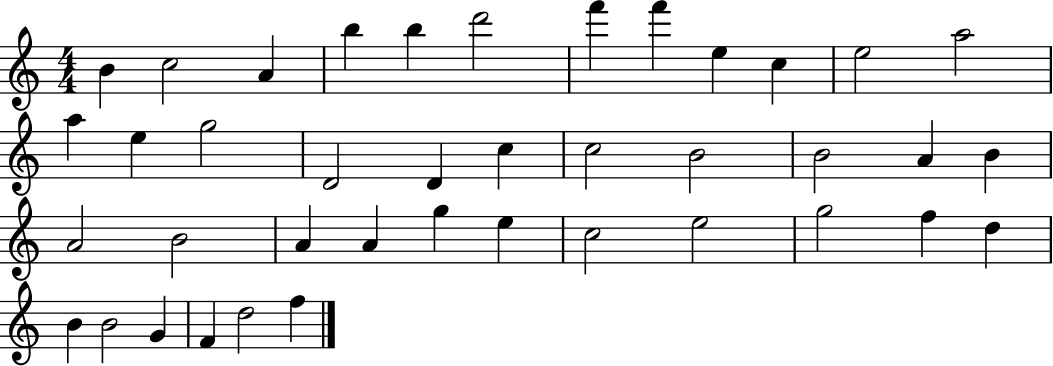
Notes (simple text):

B4/q C5/h A4/q B5/q B5/q D6/h F6/q F6/q E5/q C5/q E5/h A5/h A5/q E5/q G5/h D4/h D4/q C5/q C5/h B4/h B4/h A4/q B4/q A4/h B4/h A4/q A4/q G5/q E5/q C5/h E5/h G5/h F5/q D5/q B4/q B4/h G4/q F4/q D5/h F5/q